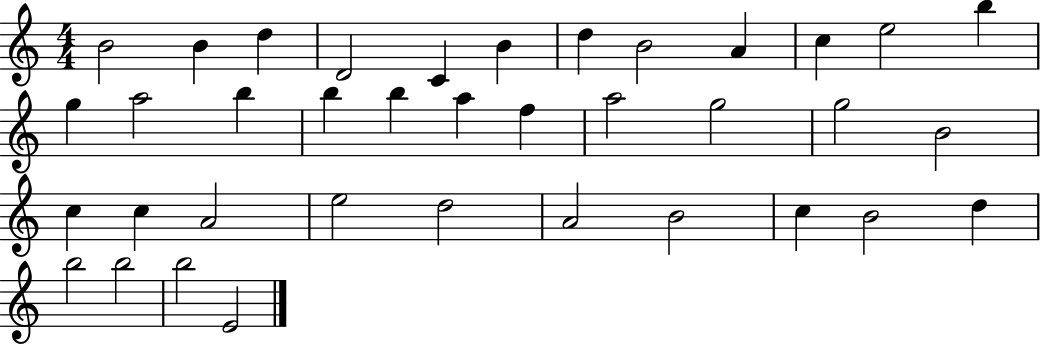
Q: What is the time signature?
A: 4/4